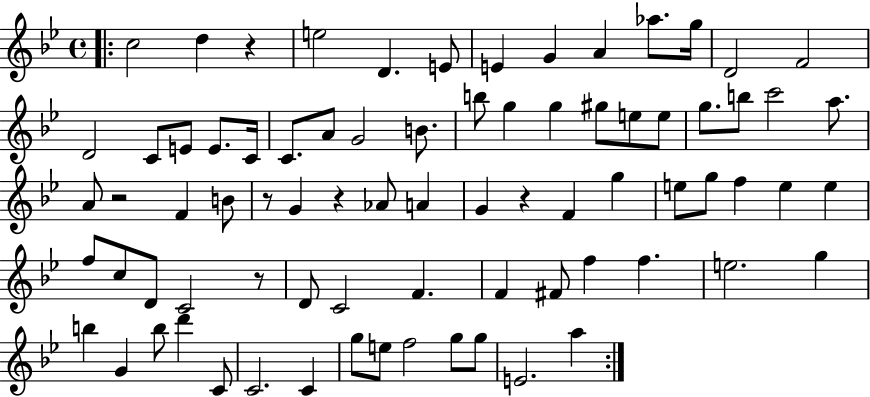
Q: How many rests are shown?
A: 6